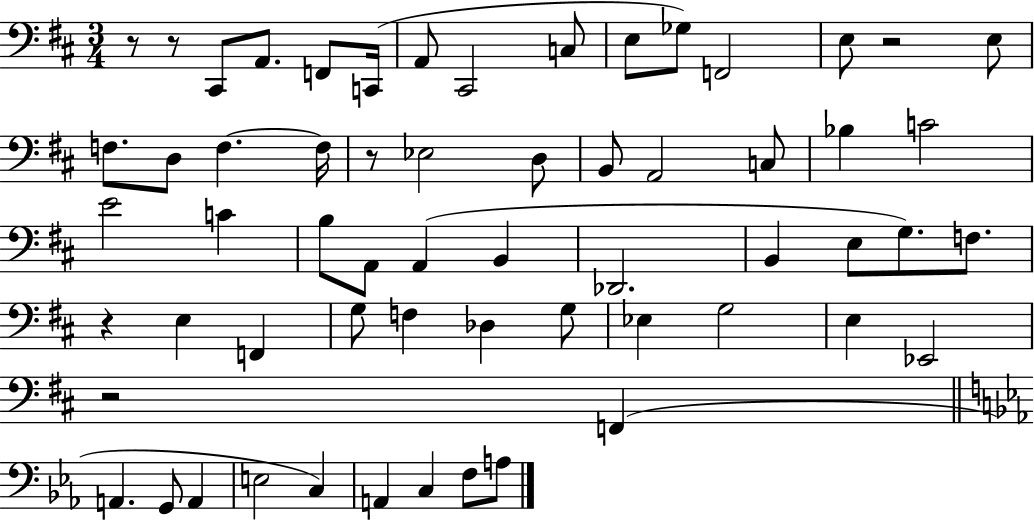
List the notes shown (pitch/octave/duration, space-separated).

R/e R/e C#2/e A2/e. F2/e C2/s A2/e C#2/h C3/e E3/e Gb3/e F2/h E3/e R/h E3/e F3/e. D3/e F3/q. F3/s R/e Eb3/h D3/e B2/e A2/h C3/e Bb3/q C4/h E4/h C4/q B3/e A2/e A2/q B2/q Db2/h. B2/q E3/e G3/e. F3/e. R/q E3/q F2/q G3/e F3/q Db3/q G3/e Eb3/q G3/h E3/q Eb2/h R/h F2/q A2/q. G2/e A2/q E3/h C3/q A2/q C3/q F3/e A3/e